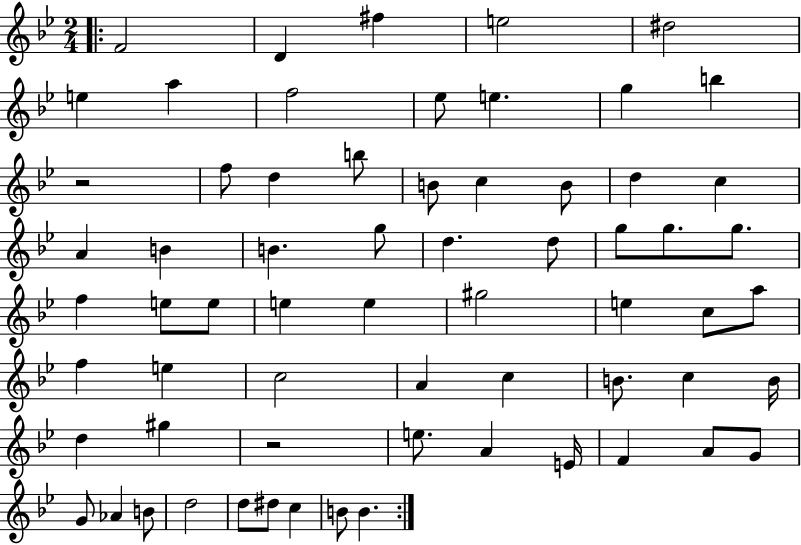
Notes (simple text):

F4/h D4/q F#5/q E5/h D#5/h E5/q A5/q F5/h Eb5/e E5/q. G5/q B5/q R/h F5/e D5/q B5/e B4/e C5/q B4/e D5/q C5/q A4/q B4/q B4/q. G5/e D5/q. D5/e G5/e G5/e. G5/e. F5/q E5/e E5/e E5/q E5/q G#5/h E5/q C5/e A5/e F5/q E5/q C5/h A4/q C5/q B4/e. C5/q B4/s D5/q G#5/q R/h E5/e. A4/q E4/s F4/q A4/e G4/e G4/e Ab4/q B4/e D5/h D5/e D#5/e C5/q B4/e B4/q.